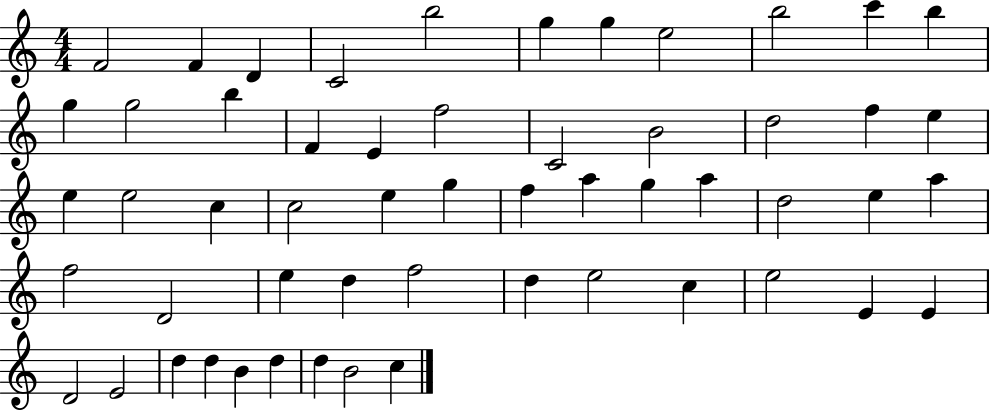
{
  \clef treble
  \numericTimeSignature
  \time 4/4
  \key c \major
  f'2 f'4 d'4 | c'2 b''2 | g''4 g''4 e''2 | b''2 c'''4 b''4 | \break g''4 g''2 b''4 | f'4 e'4 f''2 | c'2 b'2 | d''2 f''4 e''4 | \break e''4 e''2 c''4 | c''2 e''4 g''4 | f''4 a''4 g''4 a''4 | d''2 e''4 a''4 | \break f''2 d'2 | e''4 d''4 f''2 | d''4 e''2 c''4 | e''2 e'4 e'4 | \break d'2 e'2 | d''4 d''4 b'4 d''4 | d''4 b'2 c''4 | \bar "|."
}